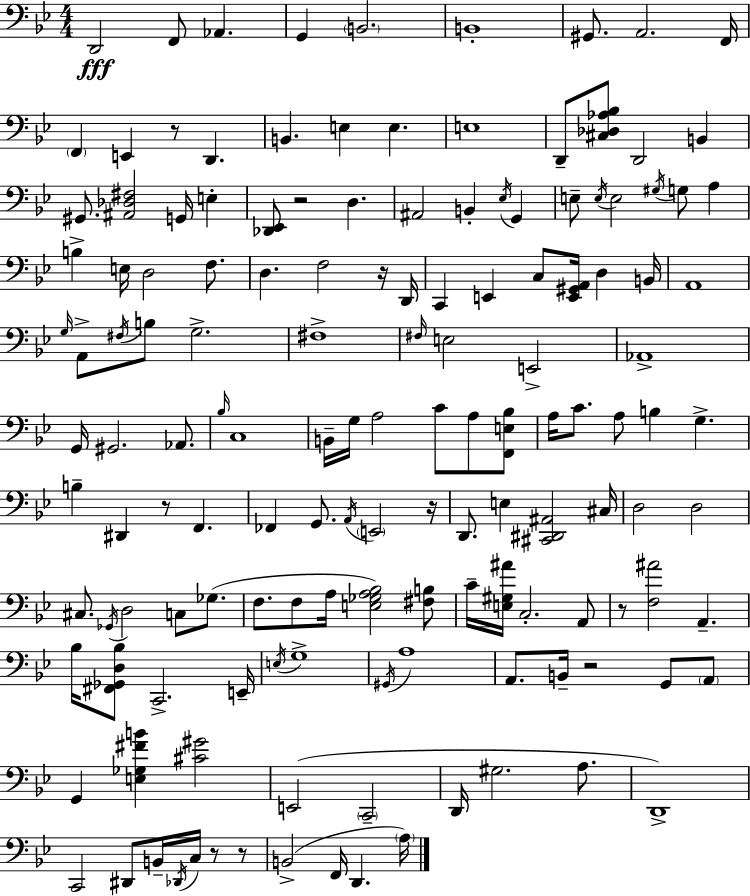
X:1
T:
M:4/4
L:1/8
K:Gm clef=bass
!fff!D,,4 F,, _A,,3 | G,,2 =B,,6 | .=B,,8 | ^G,,3/2 A,,6 F,,/2 |
F,,2 =E,,2 z D,,3 | =B,,3 =E,2 =E,3 | =E,8 | !tenuto!D,, [^C,_D,_A,B,] =D,,4 =B,,2 |
^G,,3/2 [^A,,_D,^F,]4 =G,,/2 .=E,2 | [_D,,E,,] z4 =D,3 | ^A,,4 .=B,,2 {/E,/2} G,,2 | !tenuto!=E, {/=E,/2} =E,4 {/^G,/2} =G, A,2 |
!accent!=B,2 =E,/2 D,4 F,3/2 | D,3 F,4 z/2 D,,/2 | C,,2 =E,,2 C, [=E,,^G,,A,,]/2 D,2 =B,,/2 | A,,8 |
{G,/2} !accent!A,, {/^F,/2} =B, !accent!G,6 | !accent!^F,8 | {^F,/2} =E,4 !accent!=E,,4 | !accent!_A,,8 |
G,,/2 ^G,,6 _A,,3/2 | {B,/2} C,8 | !tenuto!=B,,/2 G,/2 A,4 C A, [F,,=E,_B,] | A,/2 C3/2 A, =B,2 !accent!G,3 |
!tenuto!=B,2 ^D,,2 z F,,3 | _F,,2 G,,3/2 {/A,,/2} =E,,4 z/2 | D,,3/2 =E,2 [^C,,^D,,^A,,]4 ^C,/2 | D,4 D,4 |
^C,3/2 {/_G,,/2} D,4 =C, (_G,3/2 | F,3/2 F, A,/2 [=E,_G,A,B,]4) [^F,=B,] | !tenuto!C/2 [=E,^G,^A]/2 .C,6 =A,, | z [F,^A]4 !tenuto!=A,,3 |
B,/2 [^F,,_G,,D,B,] !accent!C,,6 !tenuto!=E,,/2 | {/=E,/2} !accent!G,8 | {/^G,,/2} A,8 | A,,3/2 !tenuto!=B,,/2 z4 G,, A,, |
G,,2 [=E,_G,^F=B]2 [^C^G]4 | (=E,,4 !tenuto!C,,4 | D,,/2 ^G,6 A,3/2 | !accent!D,,8) |
C,,4 ^D,, !tenuto!=B,,/2 {/_D,,/2} C,/2 z z | (!accent!=B,,4 F,,/2 D,,3 A,/2) |]